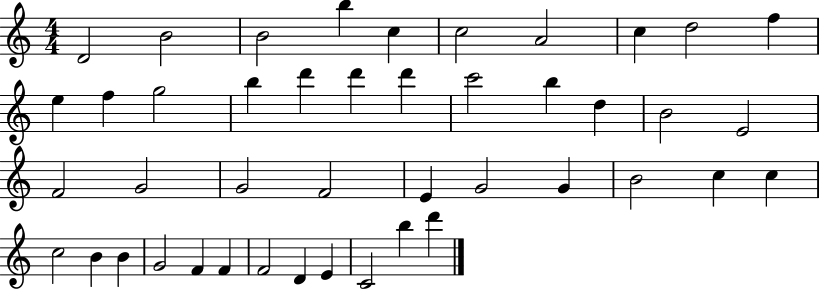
X:1
T:
M:4/4
L:1/8
K:C
D4 B4 | B4 b2 c2 | c4 A4 | c2 d4 f2 |
e2 f2 g4 | b2 d'2 d'2 d'2 | c'4 b2 d2 | B4 E4 |
F4 G4 | G4 F4 | E2 G4 G2 | B4 c2 c2 |
c4 B2 B2 | G4 F2 F2 | F4 D2 E2 | C4 b2 d'2 |]